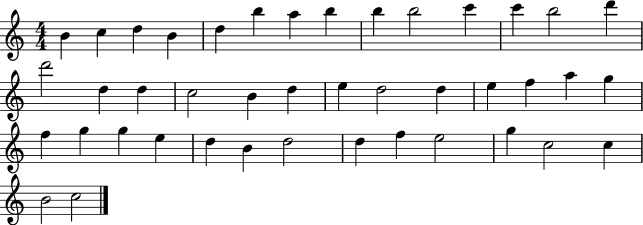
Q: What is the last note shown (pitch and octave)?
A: C5